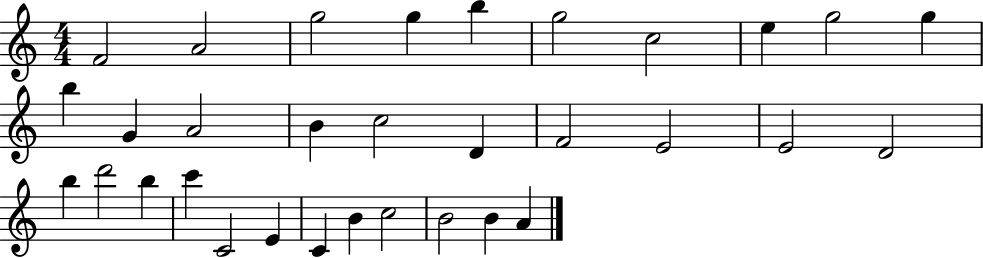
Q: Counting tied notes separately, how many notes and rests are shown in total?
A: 32